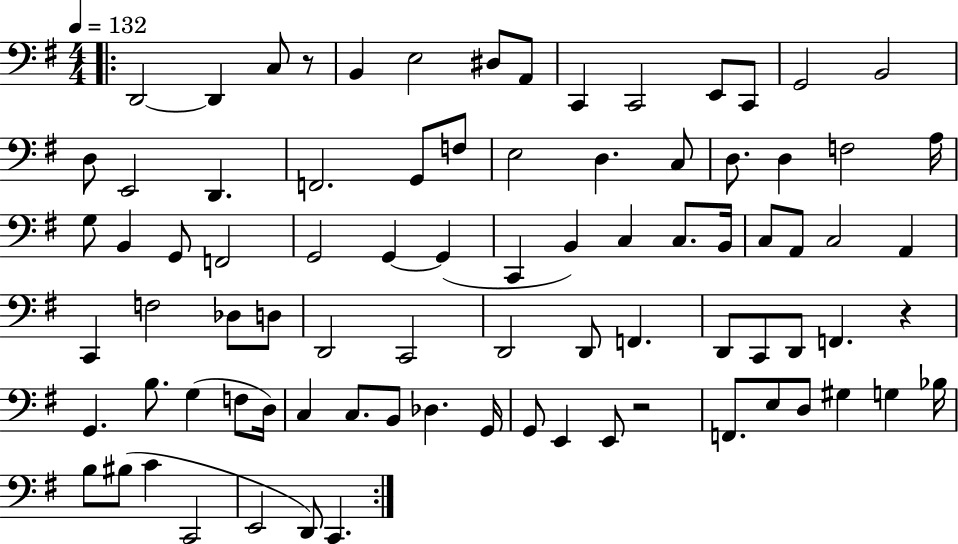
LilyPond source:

{
  \clef bass
  \numericTimeSignature
  \time 4/4
  \key g \major
  \tempo 4 = 132
  \repeat volta 2 { \bar ".|:" d,2~ d,4 c8 r8 | b,4 e2 dis8 a,8 | c,4 c,2 e,8 c,8 | g,2 b,2 | \break d8 e,2 d,4. | f,2. g,8 f8 | e2 d4. c8 | d8. d4 f2 a16 | \break g8 b,4 g,8 f,2 | g,2 g,4~ g,4( | c,4 b,4) c4 c8. b,16 | c8 a,8 c2 a,4 | \break c,4 f2 des8 d8 | d,2 c,2 | d,2 d,8 f,4. | d,8 c,8 d,8 f,4. r4 | \break g,4. b8. g4( f8 d16) | c4 c8. b,8 des4. g,16 | g,8 e,4 e,8 r2 | f,8. e8 d8 gis4 g4 bes16 | \break b8 bis8( c'4 c,2 | e,2 d,8) c,4. | }
}